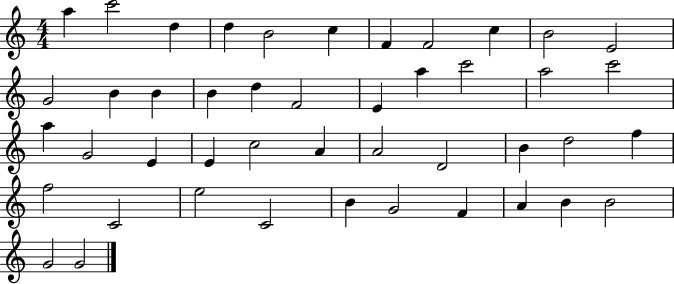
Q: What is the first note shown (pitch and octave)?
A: A5